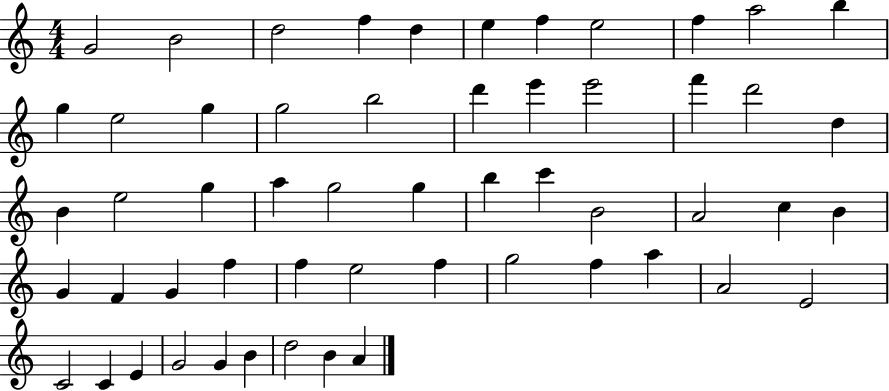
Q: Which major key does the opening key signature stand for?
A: C major